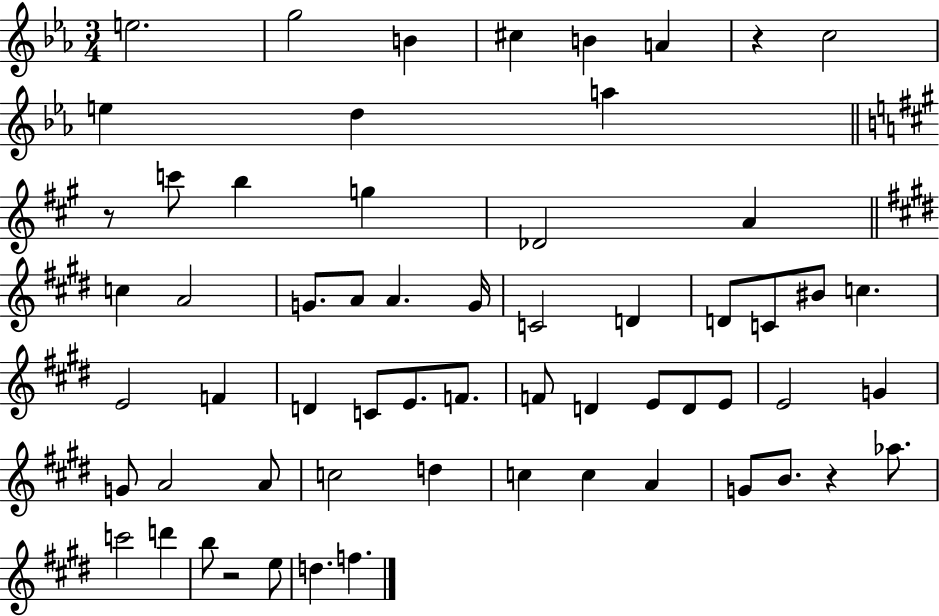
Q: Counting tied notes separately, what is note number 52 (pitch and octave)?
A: C6